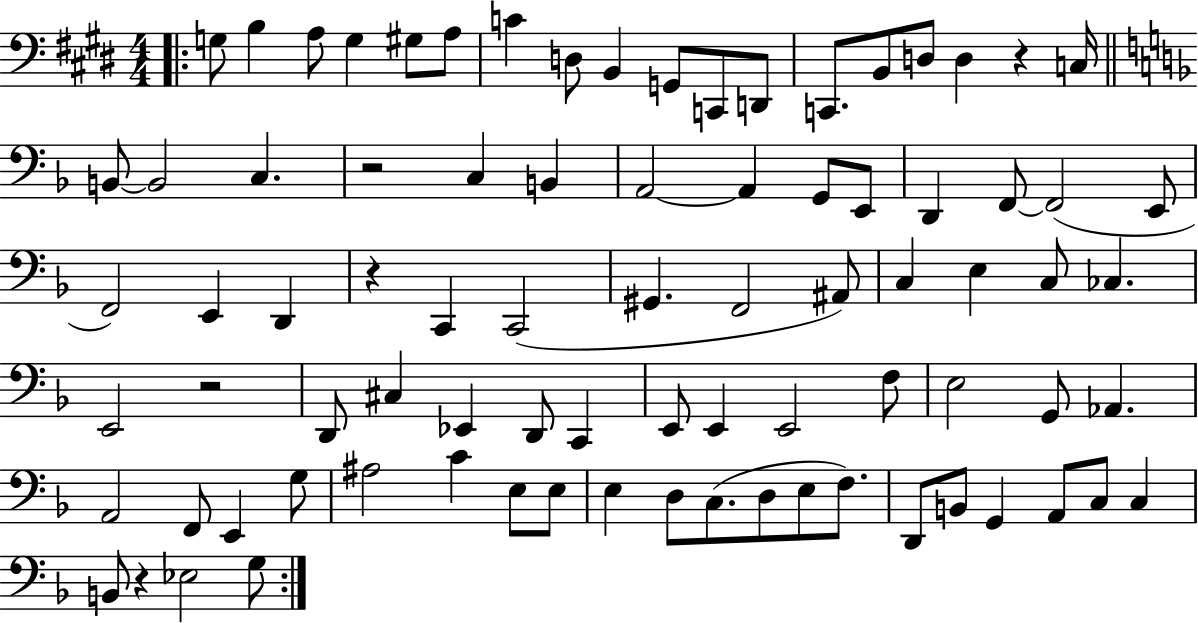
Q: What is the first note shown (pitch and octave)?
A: G3